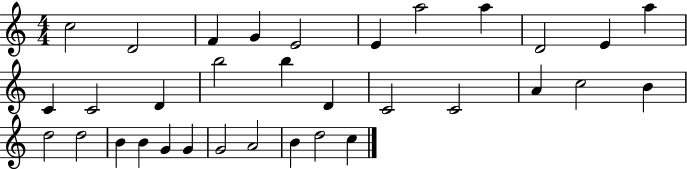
C5/h D4/h F4/q G4/q E4/h E4/q A5/h A5/q D4/h E4/q A5/q C4/q C4/h D4/q B5/h B5/q D4/q C4/h C4/h A4/q C5/h B4/q D5/h D5/h B4/q B4/q G4/q G4/q G4/h A4/h B4/q D5/h C5/q